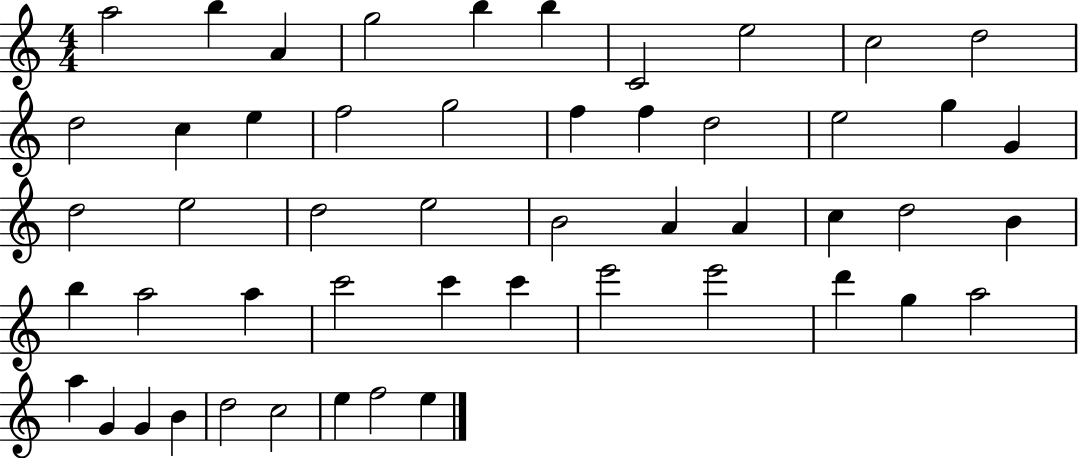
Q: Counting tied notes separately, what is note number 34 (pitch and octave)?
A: A5